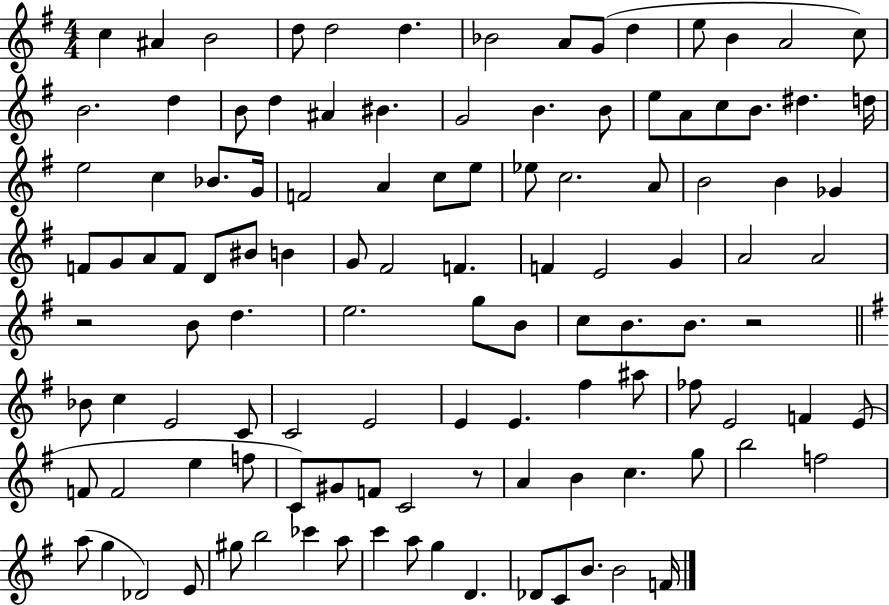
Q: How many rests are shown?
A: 3